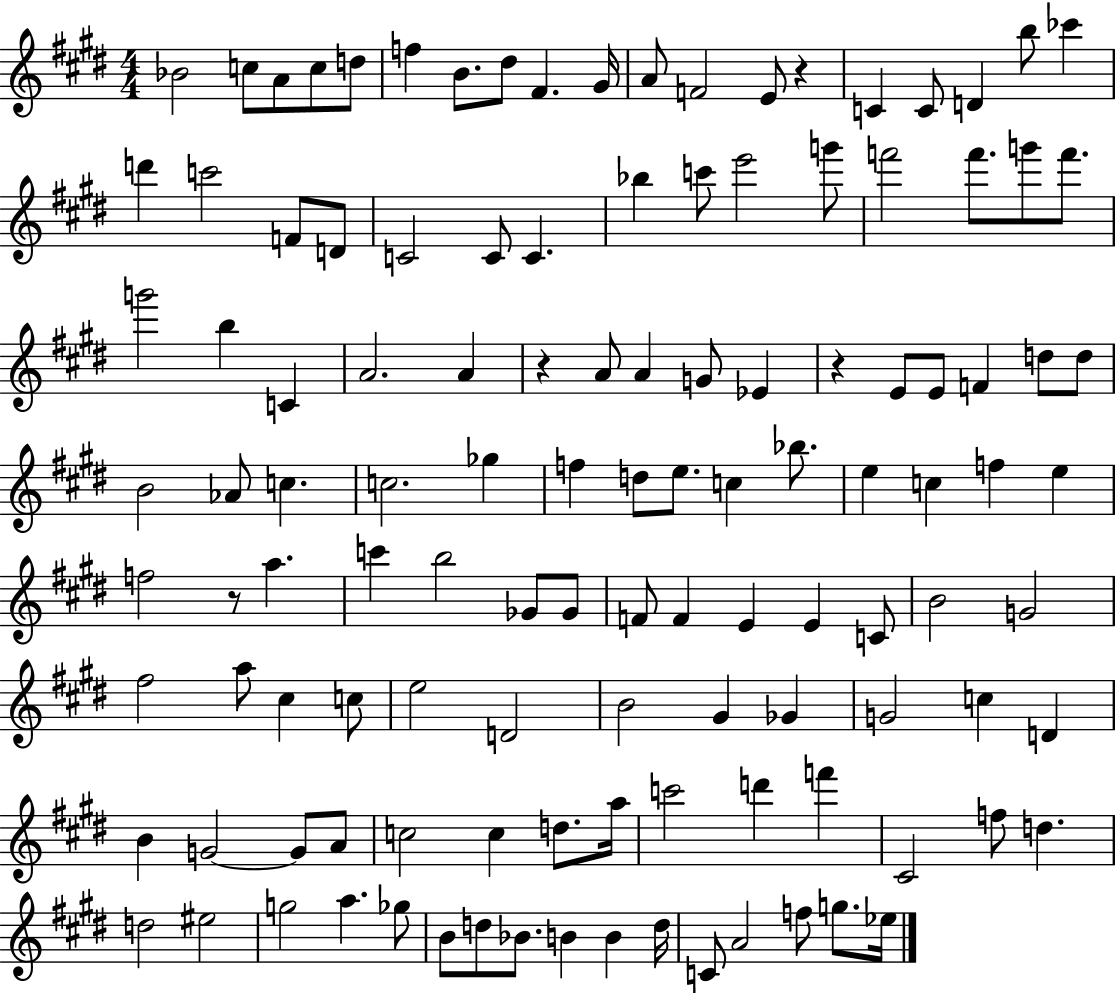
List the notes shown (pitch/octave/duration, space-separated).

Bb4/h C5/e A4/e C5/e D5/e F5/q B4/e. D#5/e F#4/q. G#4/s A4/e F4/h E4/e R/q C4/q C4/e D4/q B5/e Cb6/q D6/q C6/h F4/e D4/e C4/h C4/e C4/q. Bb5/q C6/e E6/h G6/e F6/h F6/e. G6/e F6/e. G6/h B5/q C4/q A4/h. A4/q R/q A4/e A4/q G4/e Eb4/q R/q E4/e E4/e F4/q D5/e D5/e B4/h Ab4/e C5/q. C5/h. Gb5/q F5/q D5/e E5/e. C5/q Bb5/e. E5/q C5/q F5/q E5/q F5/h R/e A5/q. C6/q B5/h Gb4/e Gb4/e F4/e F4/q E4/q E4/q C4/e B4/h G4/h F#5/h A5/e C#5/q C5/e E5/h D4/h B4/h G#4/q Gb4/q G4/h C5/q D4/q B4/q G4/h G4/e A4/e C5/h C5/q D5/e. A5/s C6/h D6/q F6/q C#4/h F5/e D5/q. D5/h E#5/h G5/h A5/q. Gb5/e B4/e D5/e Bb4/e. B4/q B4/q D5/s C4/e A4/h F5/e G5/e. Eb5/s